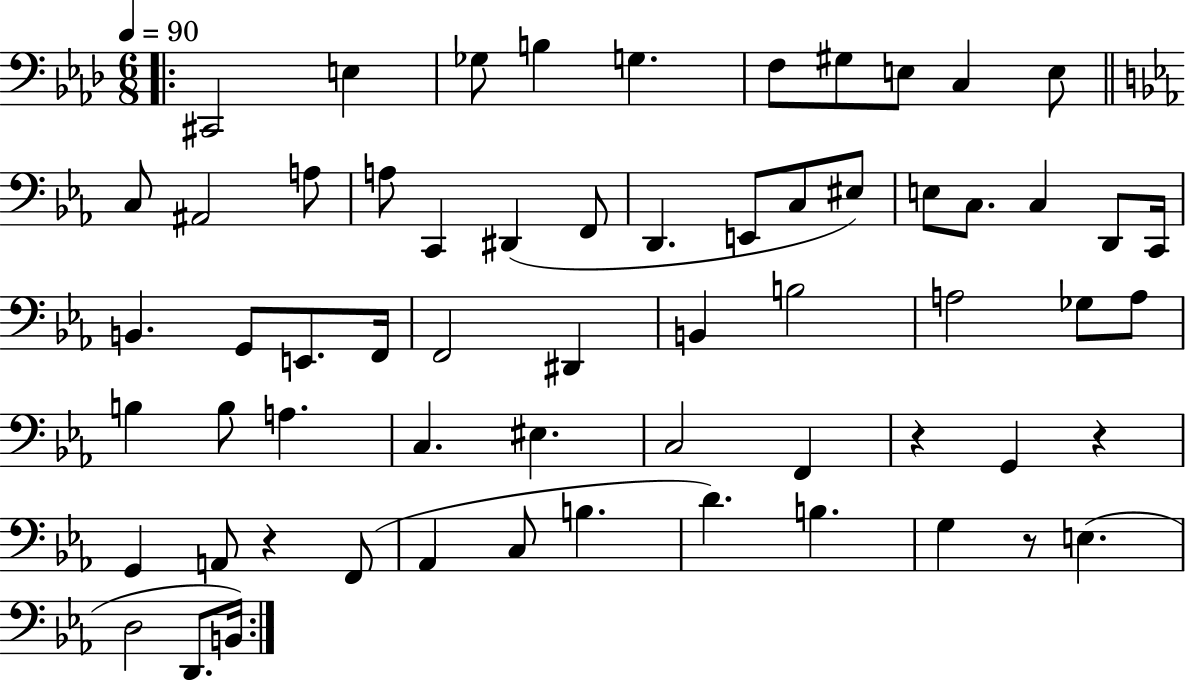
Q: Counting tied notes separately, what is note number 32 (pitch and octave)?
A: D#2